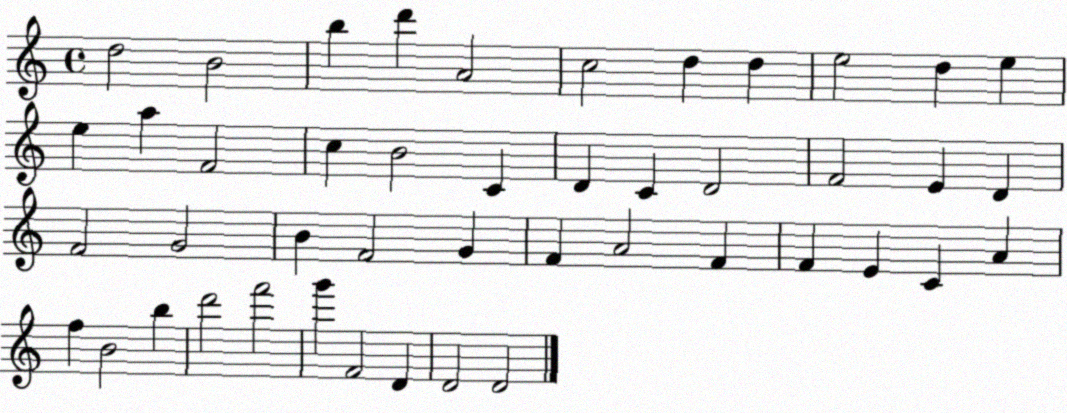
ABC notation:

X:1
T:
M:C
L:1/8
K:C
d4 B4 | b2 d'2 A4 | c4 d2 d2 | e4 d2 e2 |
e2 a2 F4 | c2 B4 C2 | D2 C2 D4 | F4 E2 D2 |
F4 G4 | B2 F4 G2 | F2 A4 F2 | F2 E2 C2 A2 |
f2 B4 b2 | d'4 f'4 | g'2 F4 D2 | D4 D4 |]